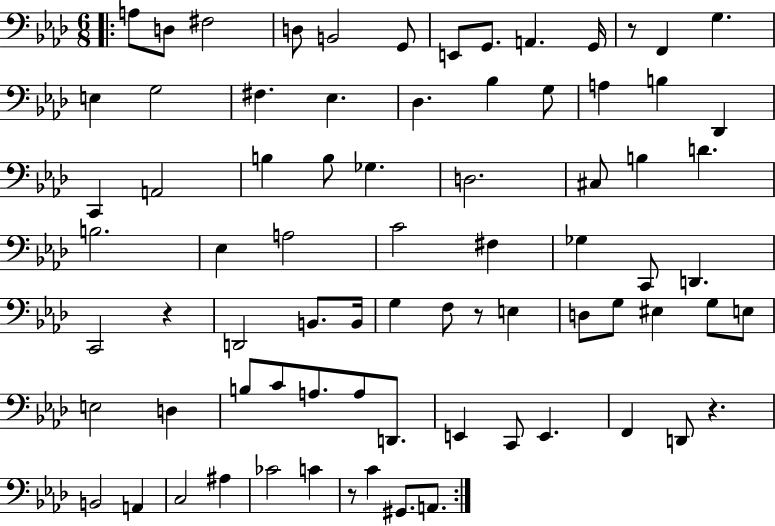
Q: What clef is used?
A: bass